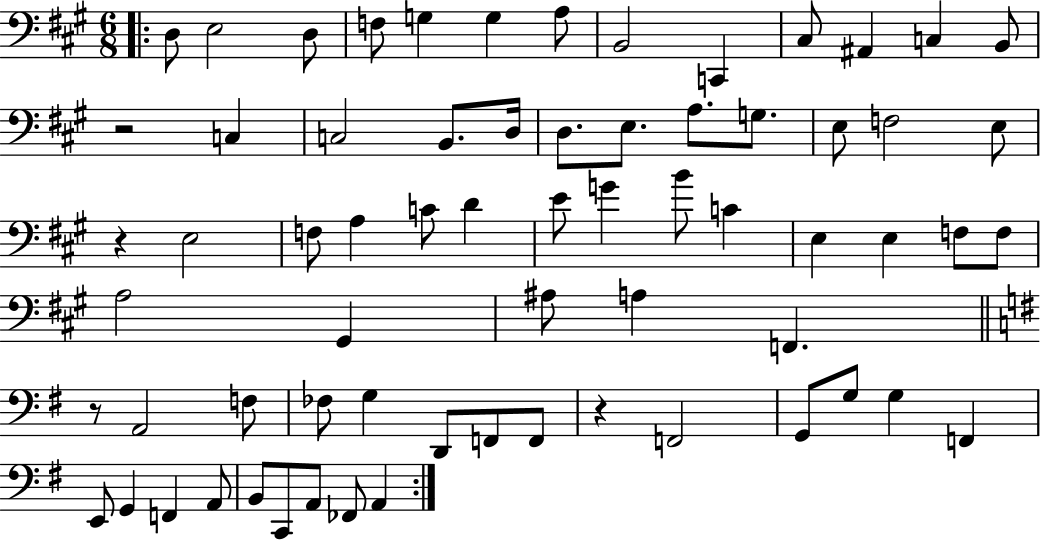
{
  \clef bass
  \numericTimeSignature
  \time 6/8
  \key a \major
  \repeat volta 2 { \bar ".|:" d8 e2 d8 | f8 g4 g4 a8 | b,2 c,4 | cis8 ais,4 c4 b,8 | \break r2 c4 | c2 b,8. d16 | d8. e8. a8. g8. | e8 f2 e8 | \break r4 e2 | f8 a4 c'8 d'4 | e'8 g'4 b'8 c'4 | e4 e4 f8 f8 | \break a2 gis,4 | ais8 a4 f,4. | \bar "||" \break \key g \major r8 a,2 f8 | fes8 g4 d,8 f,8 f,8 | r4 f,2 | g,8 g8 g4 f,4 | \break e,8 g,4 f,4 a,8 | b,8 c,8 a,8 fes,8 a,4 | }
}